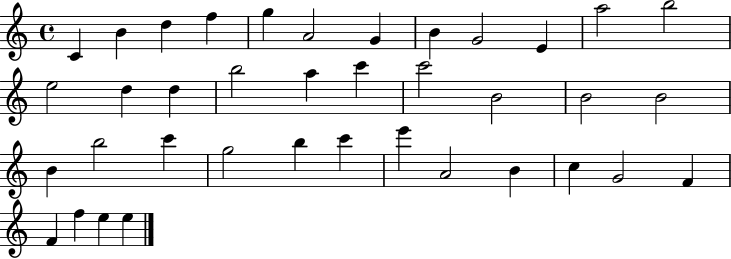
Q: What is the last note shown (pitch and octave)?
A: E5